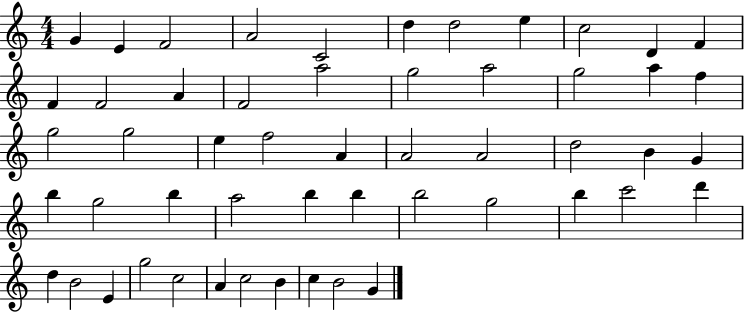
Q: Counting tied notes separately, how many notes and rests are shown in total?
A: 53